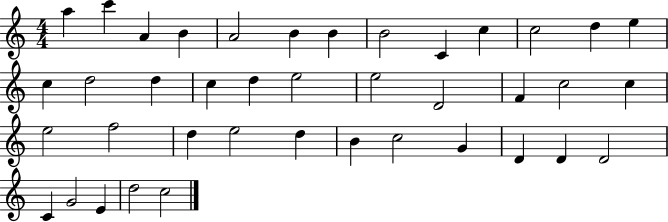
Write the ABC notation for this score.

X:1
T:
M:4/4
L:1/8
K:C
a2 c'2 A2 B2 | A4 B2 B2 | B4 C2 c2 | c4 d2 e2 |
c2 d4 d2 | c2 d2 e4 | e4 D4 | F2 c4 c2 |
e4 f4 | d2 e4 d2 | B2 c4 G2 | D2 D2 D4 |
C2 G4 E2 | d4 c4 |]